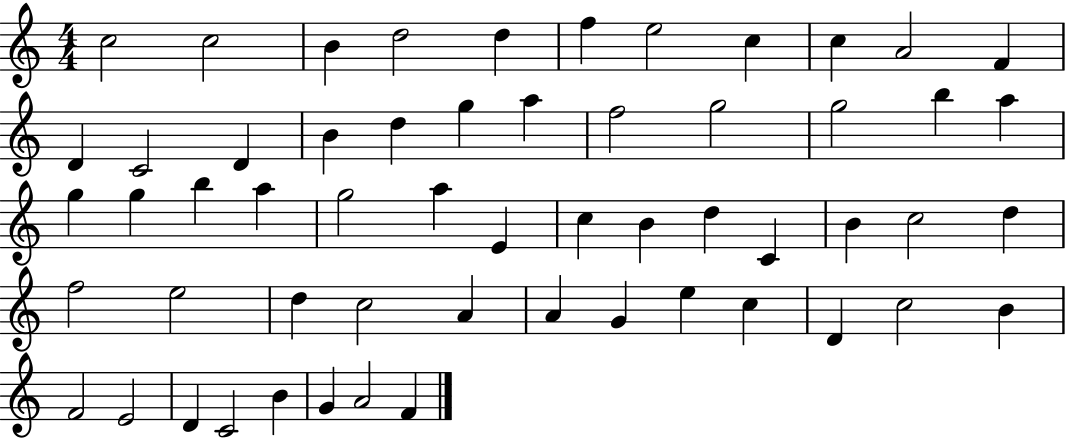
{
  \clef treble
  \numericTimeSignature
  \time 4/4
  \key c \major
  c''2 c''2 | b'4 d''2 d''4 | f''4 e''2 c''4 | c''4 a'2 f'4 | \break d'4 c'2 d'4 | b'4 d''4 g''4 a''4 | f''2 g''2 | g''2 b''4 a''4 | \break g''4 g''4 b''4 a''4 | g''2 a''4 e'4 | c''4 b'4 d''4 c'4 | b'4 c''2 d''4 | \break f''2 e''2 | d''4 c''2 a'4 | a'4 g'4 e''4 c''4 | d'4 c''2 b'4 | \break f'2 e'2 | d'4 c'2 b'4 | g'4 a'2 f'4 | \bar "|."
}